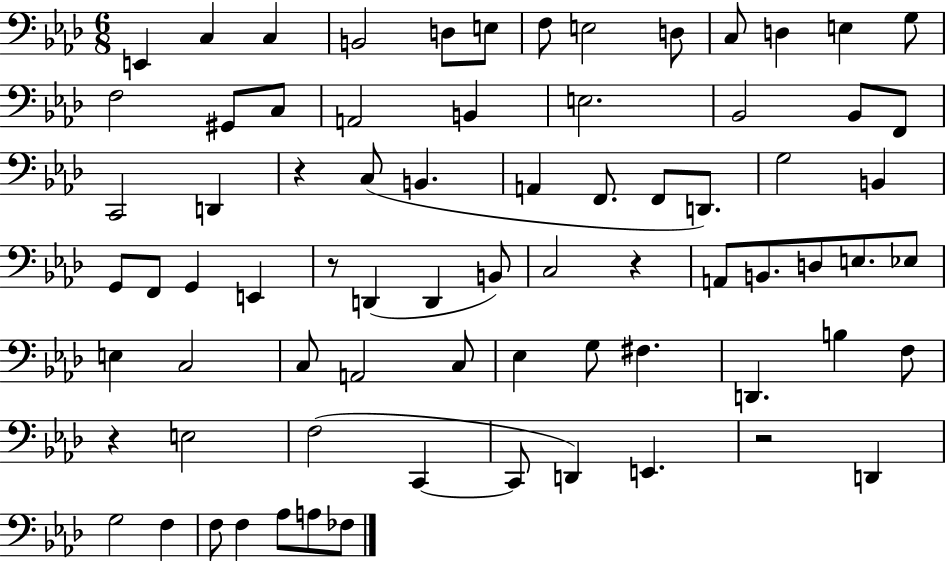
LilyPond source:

{
  \clef bass
  \numericTimeSignature
  \time 6/8
  \key aes \major
  e,4 c4 c4 | b,2 d8 e8 | f8 e2 d8 | c8 d4 e4 g8 | \break f2 gis,8 c8 | a,2 b,4 | e2. | bes,2 bes,8 f,8 | \break c,2 d,4 | r4 c8( b,4. | a,4 f,8. f,8 d,8.) | g2 b,4 | \break g,8 f,8 g,4 e,4 | r8 d,4( d,4 b,8) | c2 r4 | a,8 b,8. d8 e8. ees8 | \break e4 c2 | c8 a,2 c8 | ees4 g8 fis4. | d,4. b4 f8 | \break r4 e2 | f2( c,4~ | c,8 d,4) e,4. | r2 d,4 | \break g2 f4 | f8 f4 aes8 a8 fes8 | \bar "|."
}